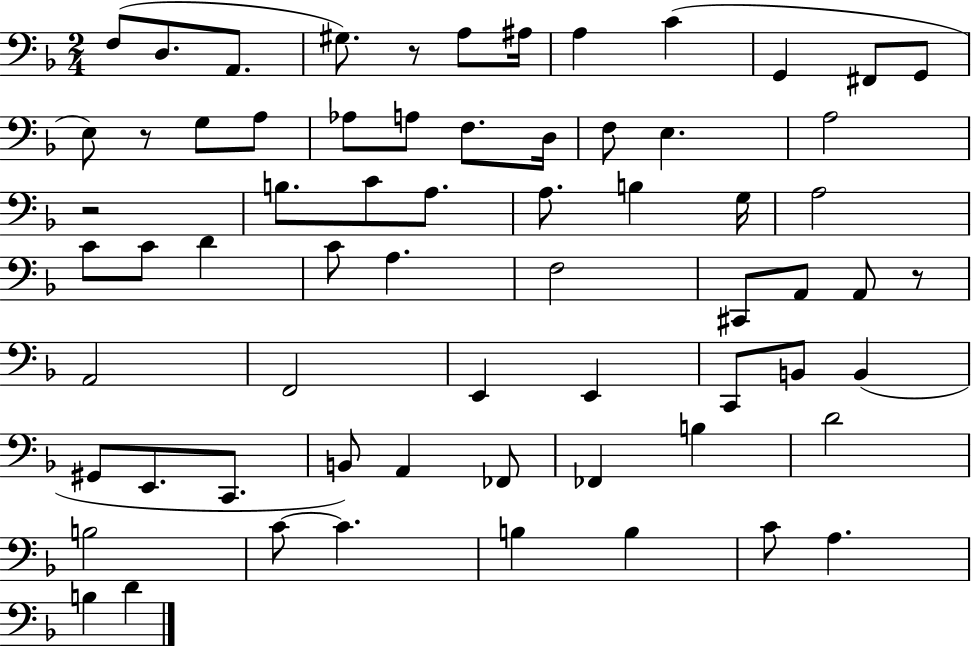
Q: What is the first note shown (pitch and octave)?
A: F3